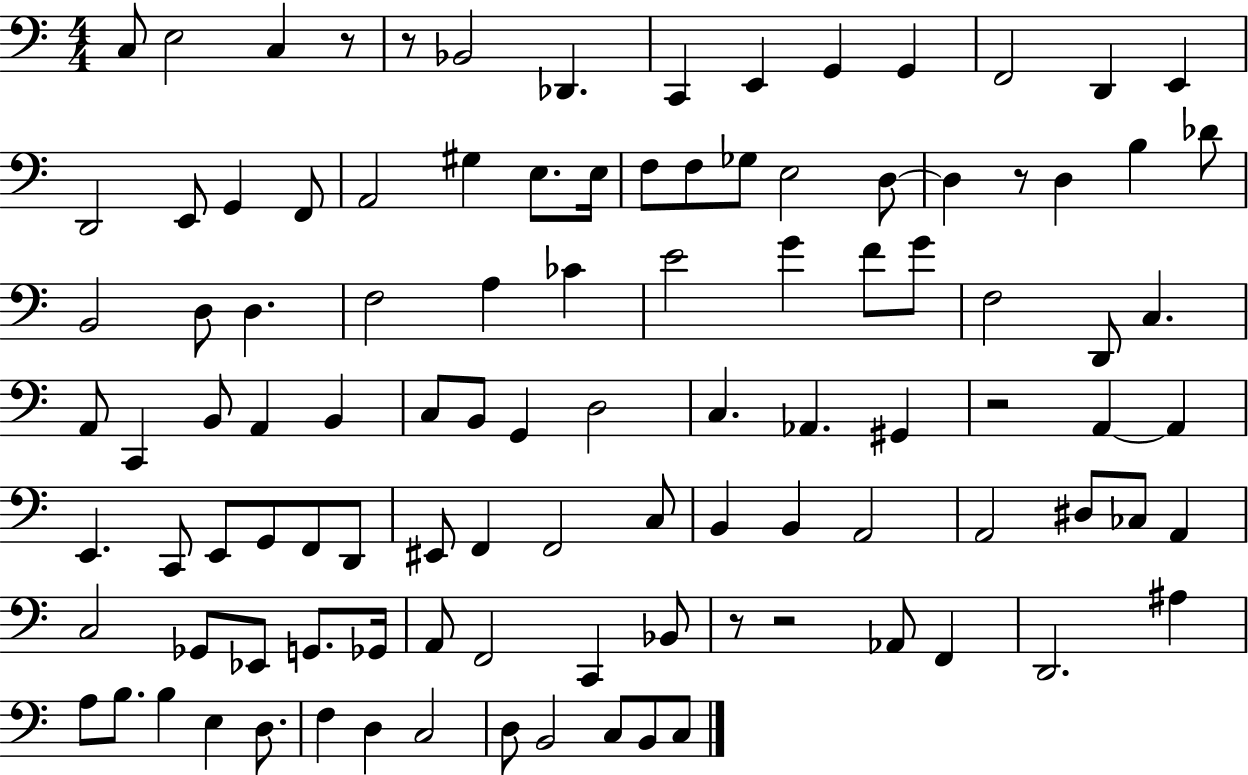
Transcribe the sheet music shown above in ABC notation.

X:1
T:
M:4/4
L:1/8
K:C clef=bass
C, E,4 C,2 z | z _B,,4 _D,,3 | C,,2 E,,2 G,,2 G,,2 | F,,4 D,,2 E,,2 |
D,,4 E,, G,,2 F,, | A,,4 ^G,2 E,3/2 E,/2 | F, F, _G, E,4 D,- | D,2 z D,2 B,2 _D |
B,,4 D, D,3 | F,4 A,2 _C2 | E4 G2 F G | F,4 D,, C,3 |
A,, C,,2 B,, A,,2 B,,2 | C, B,, G,,2 D,4 | C,3 _A,,3 ^G,,2 | z4 A,,2- A,,2 |
E,,3 C,, E,, G,, F,, D,, | ^E,, F,,2 F,,4 C, | B,,2 B,,2 A,,4 | A,,4 ^D, _C, A,,2 |
C,4 _G,, _E,, =G,,3/2 _G,,/2 | A,, F,,4 C,,2 _B,, | z z4 _A,, F,,2 | D,,6 ^A,2 |
A, B,3/2 B,2 E,2 D,3/2 | F,2 D,2 C,4 | D, B,,4 C, B,, C, |]